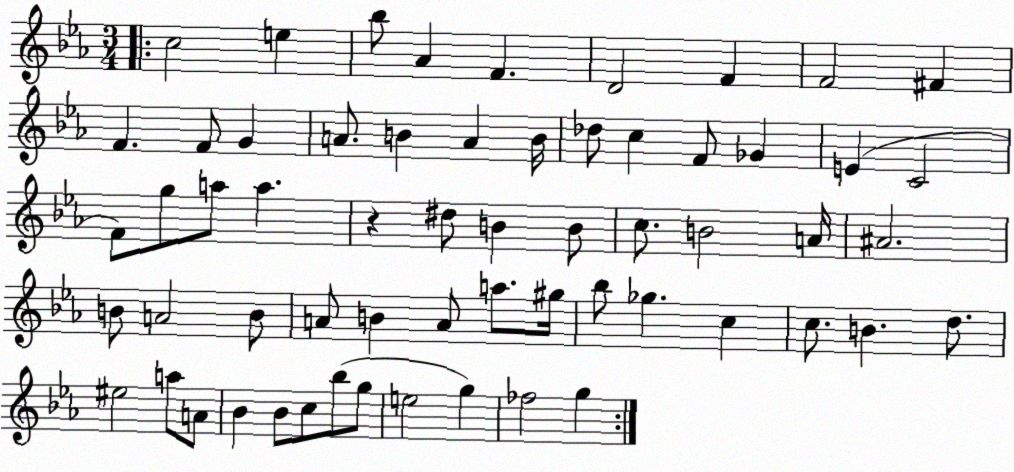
X:1
T:
M:3/4
L:1/8
K:Eb
|: c4 =e2 | b A2 F3 | D4 F2 | F4 ^F2 |
F3 F G2 | =A3/2 =B2 =A2 =B/2 | _d c2 F _G2 | (=E2 C4 |
F) g =a =a3 | z2 ^d =B2 =B | c3/2 =B4 =A/2 | ^A6 |
=B =A4 =B | =A =B2 =A =a3/2 ^g/2 | b _g3 c2 | c3/2 =B3 d3/2 |
^e4 =a =A | B2 B c (b g | =e4 g2) | _f4 g2 :|